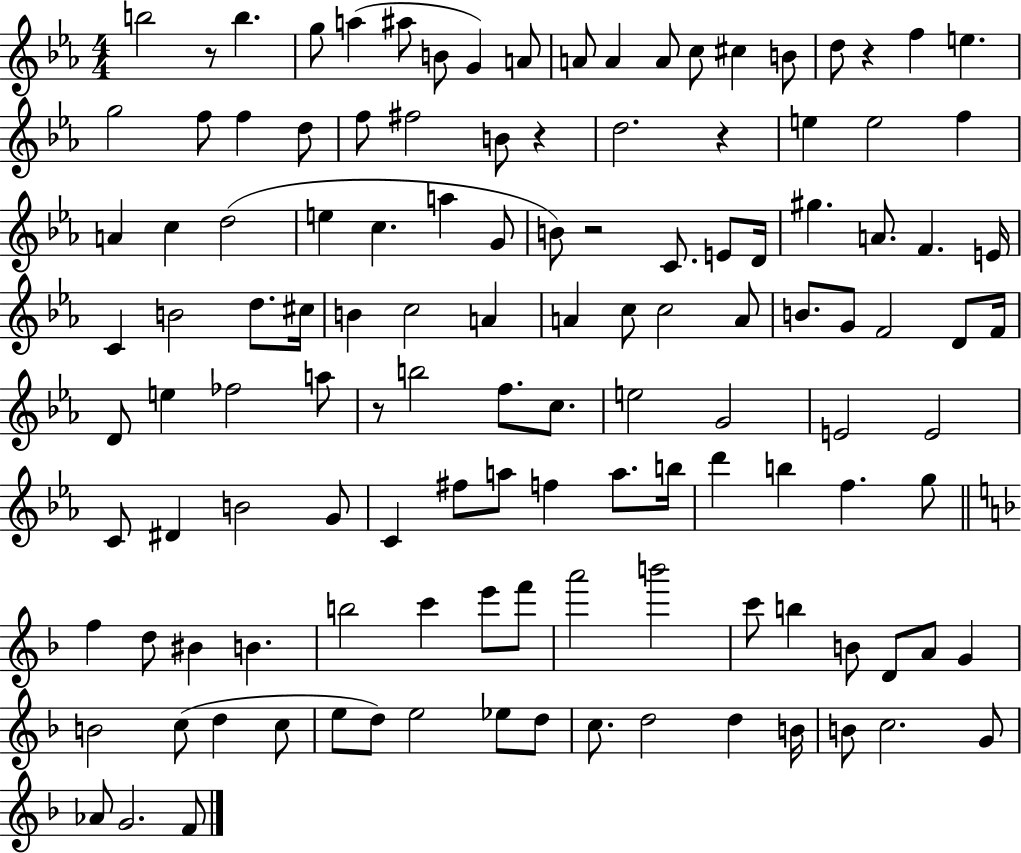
X:1
T:
M:4/4
L:1/8
K:Eb
=b4 z =b3 | g (=a2 ^a =B G2) =A | =A =A2 =A c ^c2 =B | d z2 f2 =e3 |
g4 f f2 d | f ^f4 =B z2 | d6 z2 | =e2 =e4 f2 |
=A2 c2 (d4 | =e2 c3 =a2 G | =B) z4 C3/2 =E D/2 | ^g3 =A3/2 F3 =E/2 |
C2 =B4 d3/2 ^c/2 | =B2 c4 =A2 | =A2 c c4 =A | =B3/2 G F4 D F/2 |
D =e2 _f4 =a | z =b4 f3/2 c3/2 | =e4 G4 | =E4 =E4 |
C ^D2 =B4 G | C2 ^f =a =f2 =a3/2 =b/2 | d'2 =b2 f3 g ||
K:F
f2 d ^B2 =B3 | =b4 c'2 e' f' | a'4 =b'4 | c' =b2 =B D A G2 |
=B4 (c d2 c | e d) e4 _e d | c3/2 d4 d2 =B/2 | =B c6 G |
_A G6 F |]